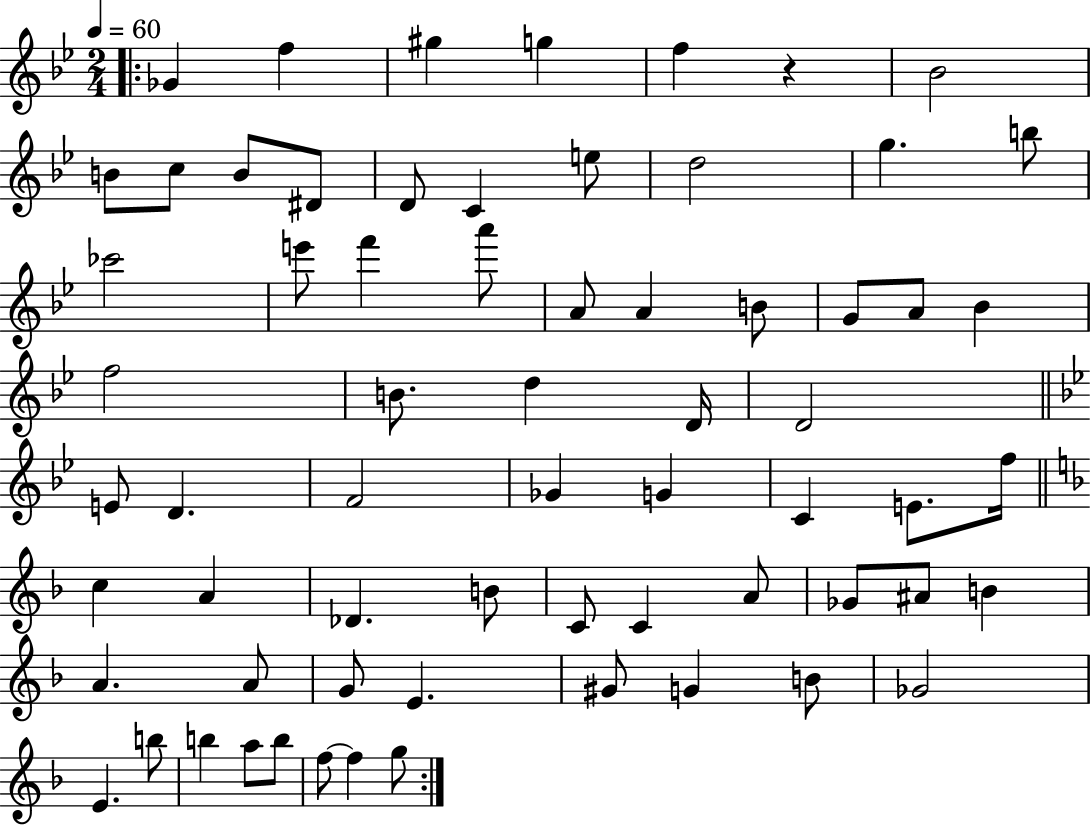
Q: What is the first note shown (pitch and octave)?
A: Gb4